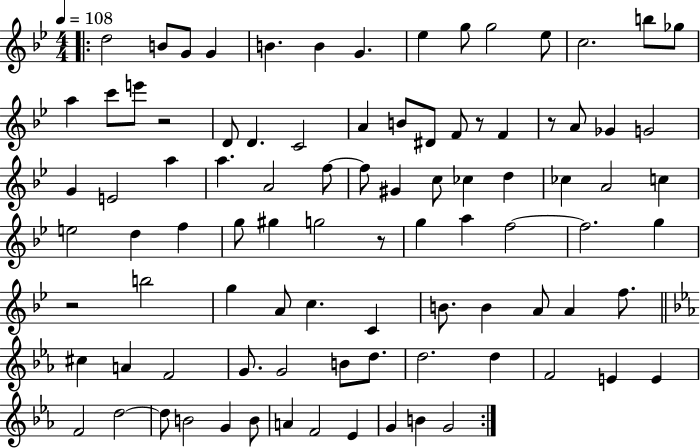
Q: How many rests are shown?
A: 5